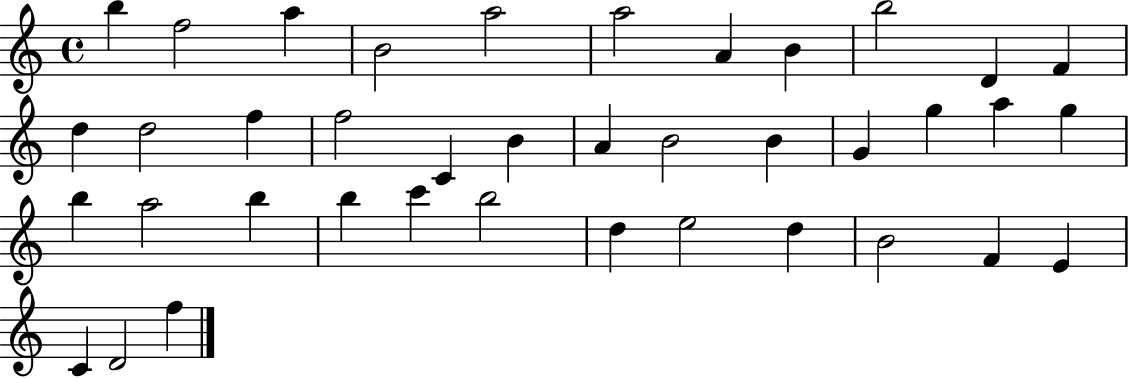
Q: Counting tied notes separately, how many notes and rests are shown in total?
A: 39